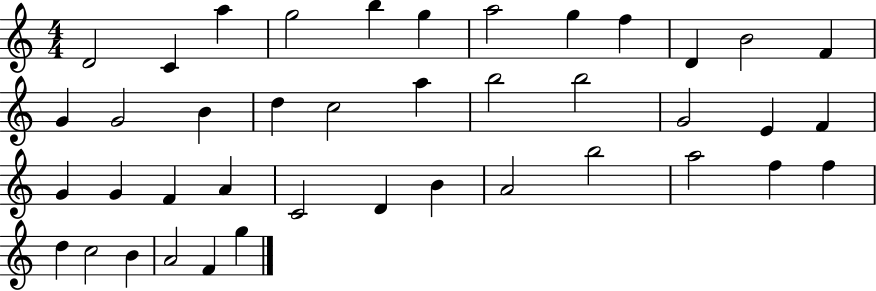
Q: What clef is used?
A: treble